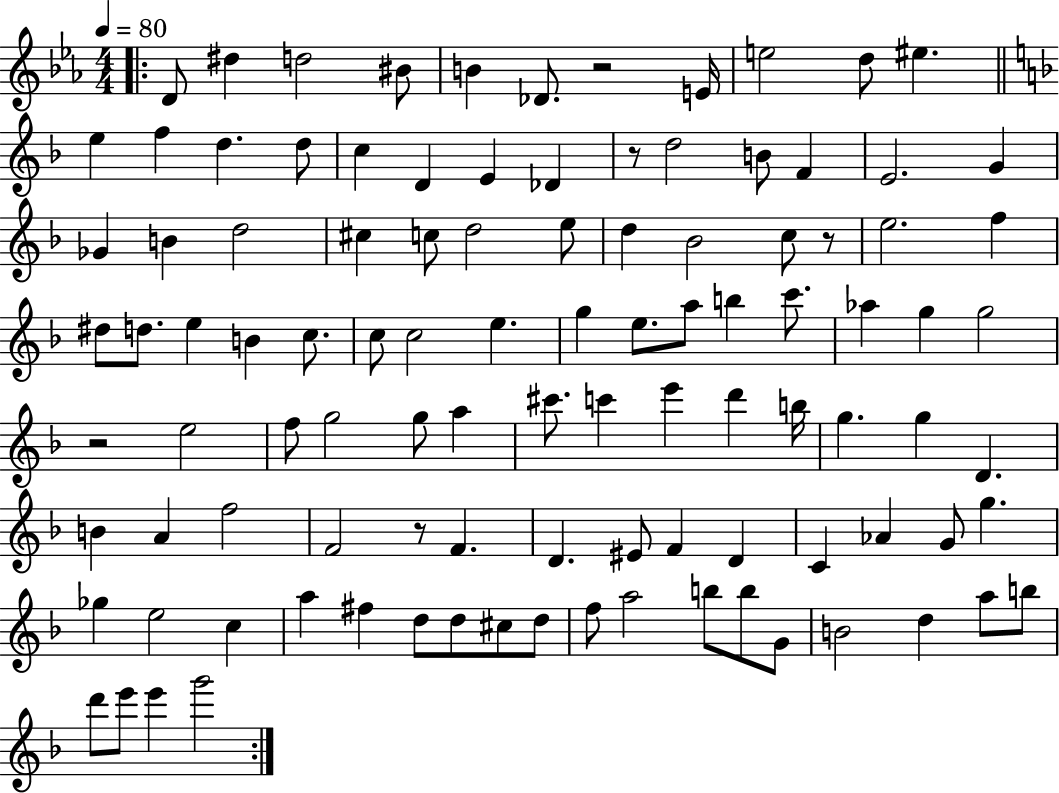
X:1
T:
M:4/4
L:1/8
Q:1/4=80
K:Eb
|: D ^d2 =d4 ^B | =B2 _D3/2 z4 =E/2 | =e4 d ^e3 ||
K:Dm
e2 f2 d3 d | c2 D2 E2 _D2 | z d4 =B F2 | E6 G2 |
_G2 =B2 d4 | ^c2 =c d4 e | d2 B4 c z | e6 f2 |
^d =d3/2 e2 =B2 c3/2 | c c4 e3 | g2 e3/2 a =b2 c'3/2 | _a2 g2 g4 |
z4 e4 | f g4 g a2 | ^c'3/2 =c'2 e'2 d'2 =b/2 | g3 g2 D3 |
=B2 A2 f4 | F4 z F3 | D3 ^E F2 D2 | C2 _A2 G g3 |
_g2 e4 c2 | a2 ^f2 d d ^c d | f a4 =b =b G | =B4 d2 a =b |
d' e' e'2 g'4 :|